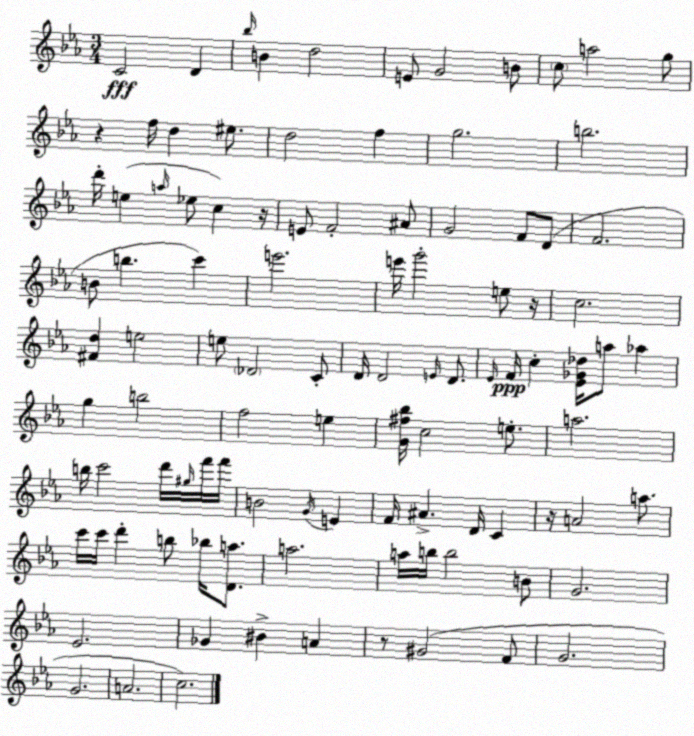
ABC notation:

X:1
T:
M:3/4
L:1/8
K:Eb
!fff!C4 D2 | {b/2} =B2 d4 | =E G4 =B | c =a4 g |
z2 f/2 d2 ^e3/2 | d4 f2 | g6 | =b6 |
.d'/2 (=e2 {=a/2} _e c2) z/2 | =E .F4 ^A | G4 F (D | F6 |
=B =b3 c'2) | =e'6 | =e'/2 .g'4 =e z/2 | c6 |
[^Fd]2 =e4 | =e _D4 .C | D/2 D4 {=E/2} D3/2 | {E/2} !ppp!F/2 .c2 [E_G_d]/2 =a _a2 |
g2 =b4 | f4 =e2 | [G^fb]/2 c4 .=e3/2 | =a6 |
=b/2 c'4 d'/2 {^g/2} f'/2 f'/2 | =B4 {/G/2} =E2 | F/2 !accent!^A3 D/2 C2 | z/2 =A4 =a3/2 |
c'/2 c'/2 .d'2 =b _b/2 [D=a]3/2 | =a6 | =a/2 =b/2 =b4 =B | G6 |
E6 | _G2 !accent!^B2 =A2 | z (^G4 F | G6 |
G6 | =A6 | c6) |]